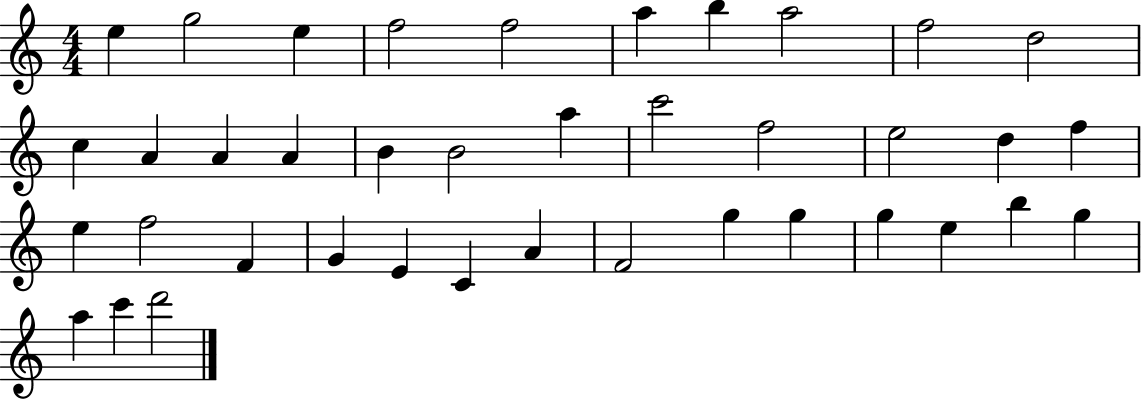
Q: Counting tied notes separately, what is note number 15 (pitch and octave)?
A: B4